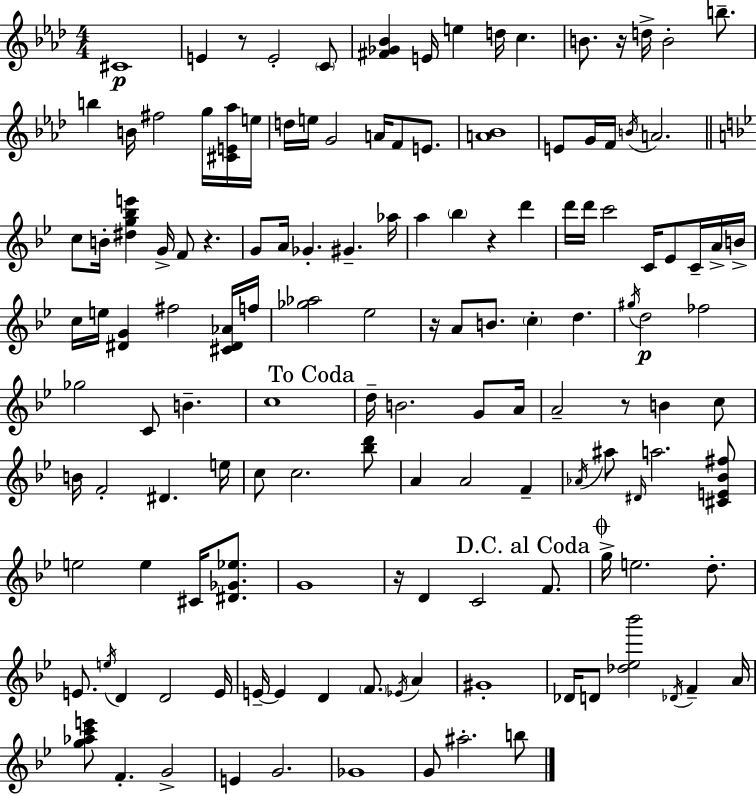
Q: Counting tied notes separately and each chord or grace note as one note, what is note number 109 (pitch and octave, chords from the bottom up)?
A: E4